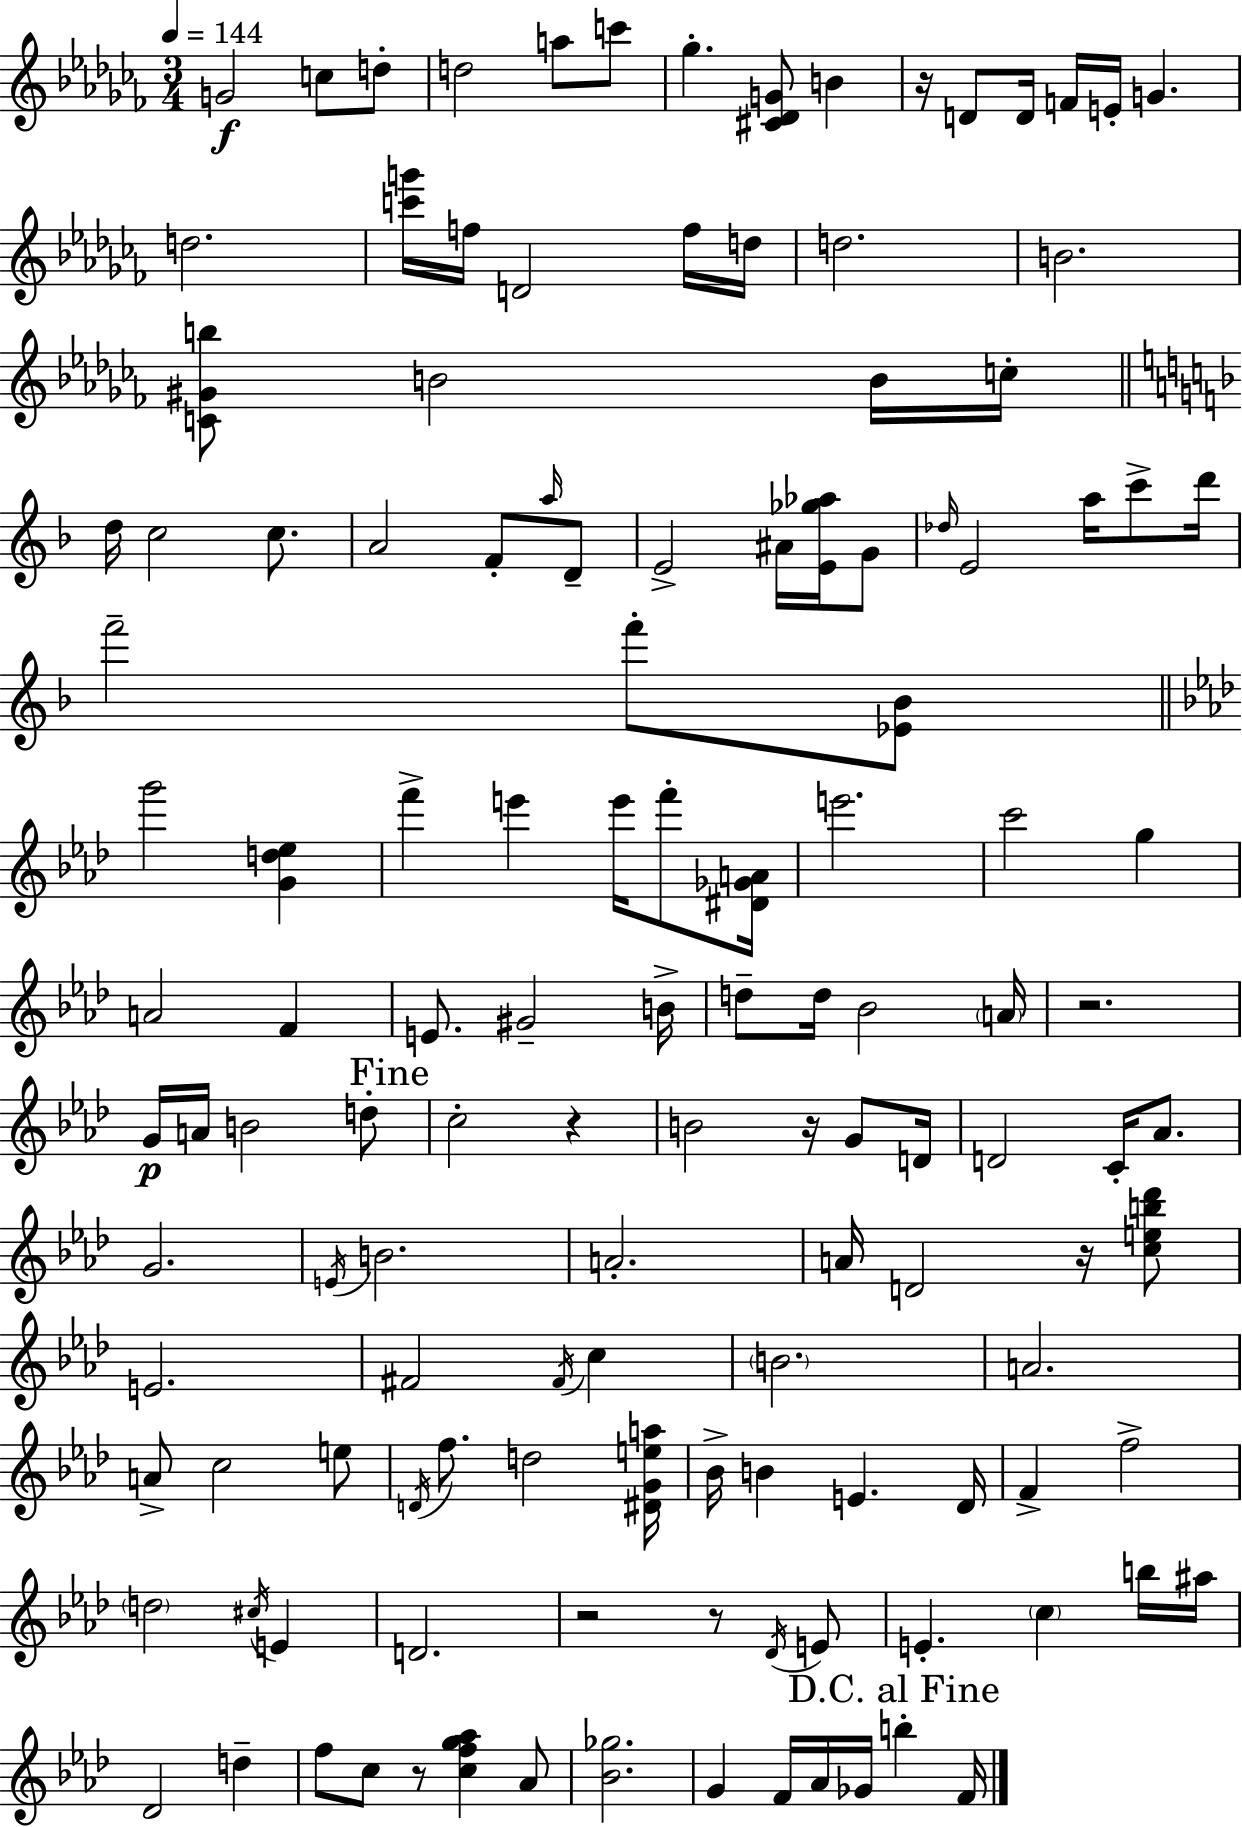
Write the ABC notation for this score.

X:1
T:
M:3/4
L:1/8
Q:1/4=144
K:Abm
!f!=G4 =c .=d | =d4 =a =c' | .g3 [^CD=G] =B2 | z/2 =D =D/2 =F/2 .=E/2 =G3 |
=d6 | [=c'=g']/2 =f/2 =D4 =f/2 =d/2 | =d6 | =B6 |
[=C^G=b] =B4 =B/2 .=c/2 ||
K:Dm
d/2 c4 c3/2 | A4 .F {a/2} !tenuto!D | !accent!E4 ^A/2 [E_g_a]/2 =G | {_d/2} E4 a/2 !accent!c' =d'/2 |
!tenuto!f'4 .f' [_EB] ||
K:Fm
g'4 [G=de]2 | !accent!f'2 =e'2 =e'/2 .f' [^D_G=A]/2 | =e'6 | c'4 g2 |
=A4 F2 | =E3/2 !tenuto!^G4 !accent!=B/2 | !tenuto!=d =d/2 B4 =A/2 | z6 |
!p!G/2 =A/2 =B4 .=d "^Fine"| .c4 z2 | =B4 z/2 G =D/2 | =D4 .C/2 A3/2 |
G6 | {/=E/2} =B6 | .=A6 | =A/2 =D4 z/2 [c=e=b_d'] |
=E6 | ^F4 {/^F/2} c2 | =B6 | =A6 |
!accent!=A c4 =e | {/=D/2} f3/2 =d4 [^DG=e=a]/2 | !accent!B/2 =B2 =E3 D/2 | !accent!F2 !accent!f4 |
=d4 {/^c/2} =E2 | =D6 | z4 z {/D/2} =E | .=E3 c2 =b/2 ^a/2 |
D4 !tenuto!=d2 | f c z [cfga]2 A | [B_g]6 | G2 F/2 A/2 _G/2 .=b2 F/2 "^D.C. al Fine"|]